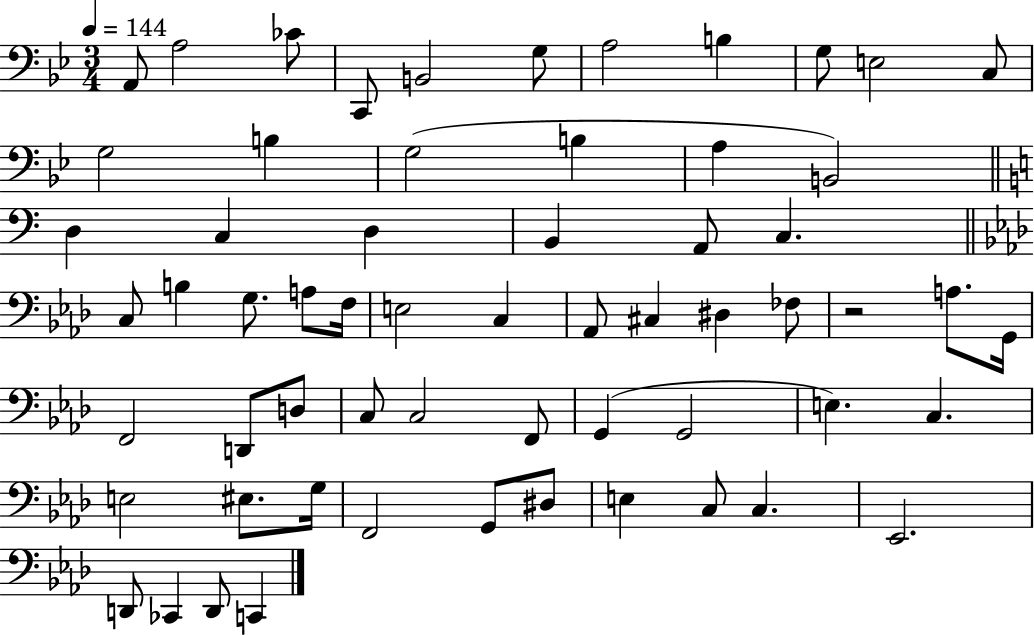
{
  \clef bass
  \numericTimeSignature
  \time 3/4
  \key bes \major
  \tempo 4 = 144
  a,8 a2 ces'8 | c,8 b,2 g8 | a2 b4 | g8 e2 c8 | \break g2 b4 | g2( b4 | a4 b,2) | \bar "||" \break \key c \major d4 c4 d4 | b,4 a,8 c4. | \bar "||" \break \key aes \major c8 b4 g8. a8 f16 | e2 c4 | aes,8 cis4 dis4 fes8 | r2 a8. g,16 | \break f,2 d,8 d8 | c8 c2 f,8 | g,4( g,2 | e4.) c4. | \break e2 eis8. g16 | f,2 g,8 dis8 | e4 c8 c4. | ees,2. | \break d,8 ces,4 d,8 c,4 | \bar "|."
}